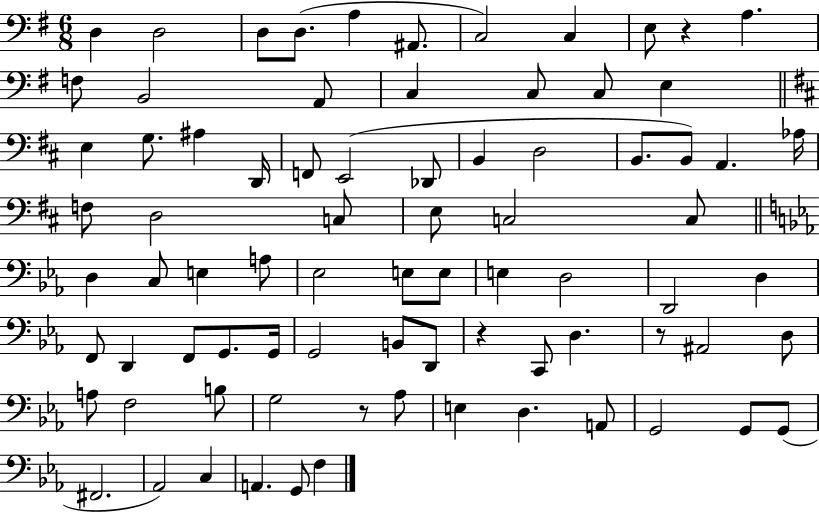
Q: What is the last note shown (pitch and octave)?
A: F3